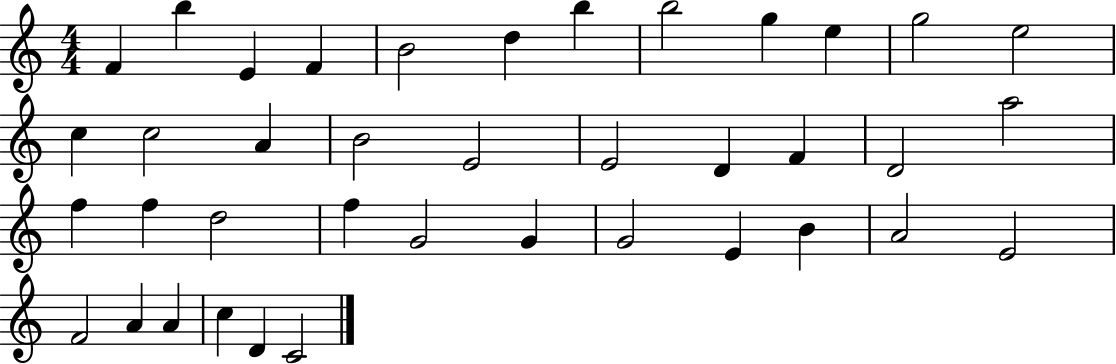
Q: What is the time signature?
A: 4/4